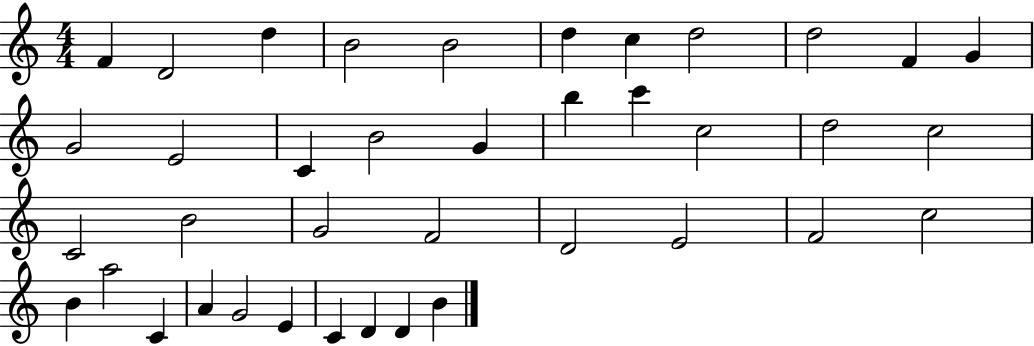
X:1
T:
M:4/4
L:1/8
K:C
F2 D4 d2 | B4 B4 | d2 c2 d4 | d4 F2 G2 |
G4 E4 | C2 B4 G2 | b2 c'2 c4 | d4 c4 |
C4 B4 | G4 F4 | D4 E4 | F4 c4 |
B2 a4 C2 | A2 G4 E2 | C2 D2 D2 B2 |]